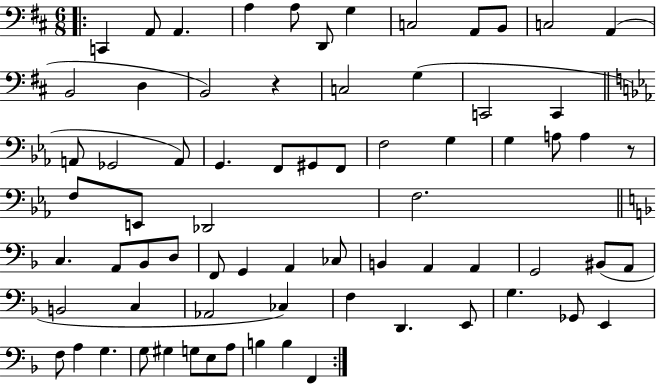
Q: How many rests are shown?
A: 2